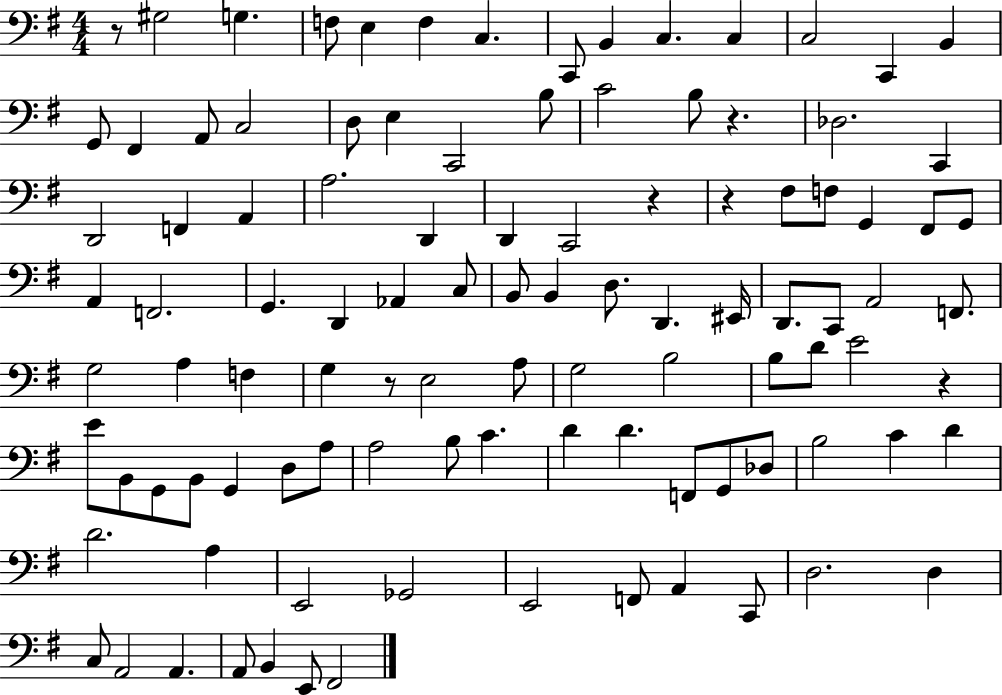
R/e G#3/h G3/q. F3/e E3/q F3/q C3/q. C2/e B2/q C3/q. C3/q C3/h C2/q B2/q G2/e F#2/q A2/e C3/h D3/e E3/q C2/h B3/e C4/h B3/e R/q. Db3/h. C2/q D2/h F2/q A2/q A3/h. D2/q D2/q C2/h R/q R/q F#3/e F3/e G2/q F#2/e G2/e A2/q F2/h. G2/q. D2/q Ab2/q C3/e B2/e B2/q D3/e. D2/q. E#2/s D2/e. C2/e A2/h F2/e. G3/h A3/q F3/q G3/q R/e E3/h A3/e G3/h B3/h B3/e D4/e E4/h R/q E4/e B2/e G2/e B2/e G2/q D3/e A3/e A3/h B3/e C4/q. D4/q D4/q. F2/e G2/e Db3/e B3/h C4/q D4/q D4/h. A3/q E2/h Gb2/h E2/h F2/e A2/q C2/e D3/h. D3/q C3/e A2/h A2/q. A2/e B2/q E2/e F#2/h